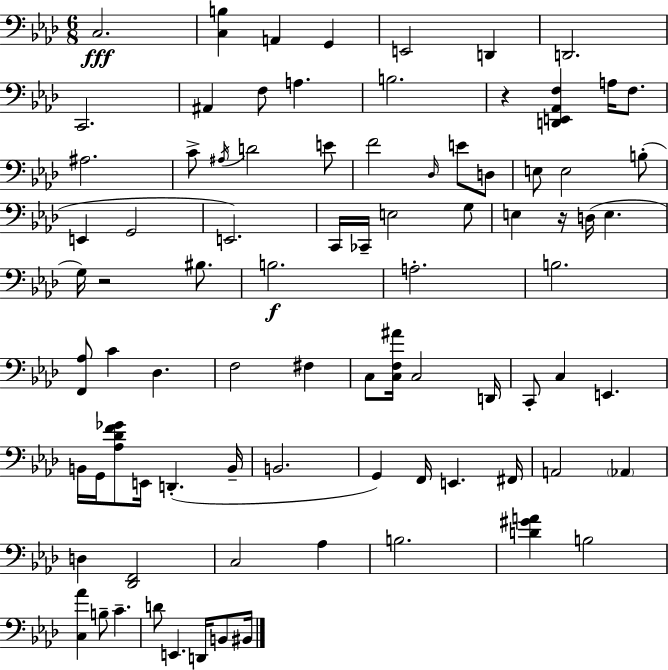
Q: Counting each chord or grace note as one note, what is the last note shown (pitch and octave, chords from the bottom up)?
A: B#2